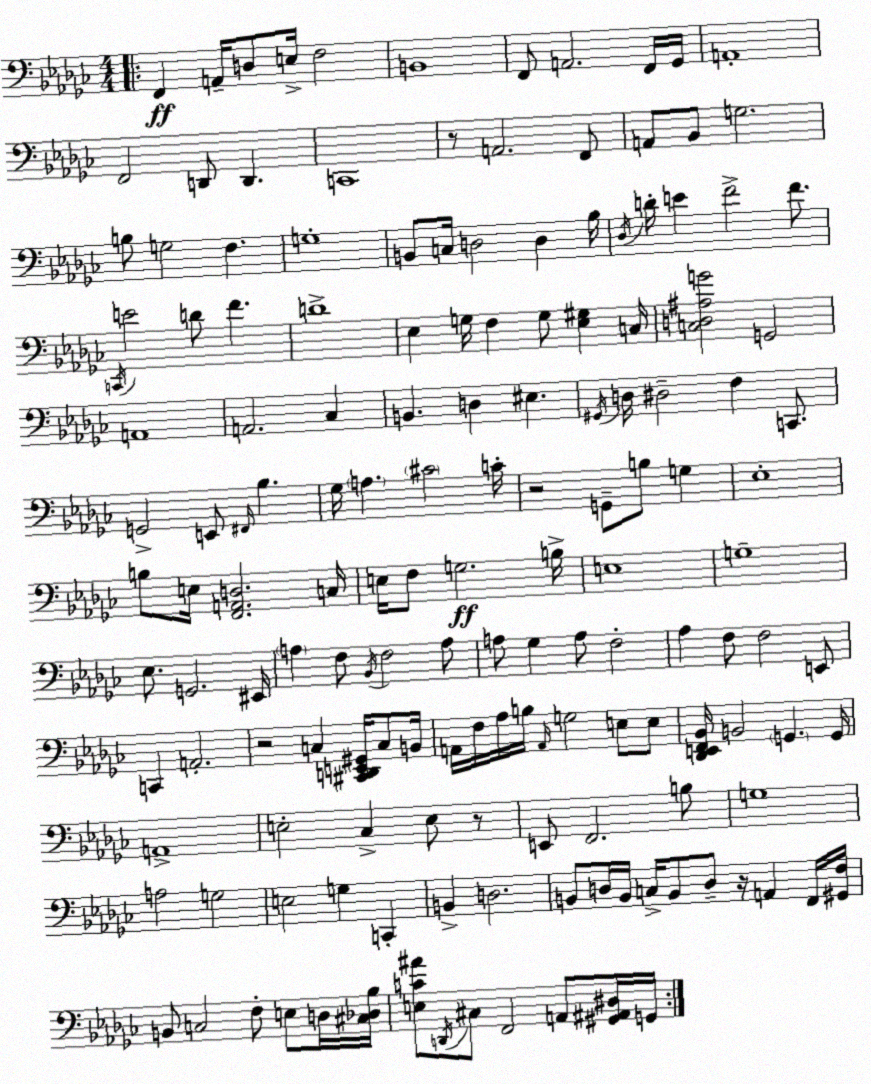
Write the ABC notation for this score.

X:1
T:
M:4/4
L:1/8
K:Ebm clef=bass
|: !ff!F,,2 !tenuto!=A,,/2 =D, !accent!=E,/2 F,4 | =B,,8 | F,, =A,,6 F,,/2 G,,/2 | .=A,,8 |
F,,4 =D,, =D,,3 | =C,,8 | z =A,,6 F,, | =A,, B,, =G,6 |
=B, =G,4 F,3 | .=G,8 | =B,, =C,/2 =D,4 =D,2 _B,/2 | {/D,/2} .=D/2 =E2 !accent!F4 F3/2 |
{/=C,,/2} =E4 =D F3 | !accent!=D8 | E,2 =G,/2 F,2 =G, [E,^G,]2 =C,/2 | [=C,=D,^A,=G]4 =G,,4 |
=A,,8 | =A,,6 C,2 | =B,,3 =D,2 ^E,3 | {/^G,,/2} =D,/2 !tenuto!^D,4 F,2 =C,,3/2 |
!accent!=G,,4 =E,, {^F,,/2} B,3 | G,/2 =A,3 ^C4 .=C/2 | z4 !tenuto!=G,, =B, =G,2 | .E,8 |
=B, =E,/2 [F,,=A,,=D,]6 =C,/2 | =E,/2 F, !ff!=G,6 !accent!=B,/2 | =E,8 | !tenuto!=G,8 |
E,3/2 =G,,6 ^E,,/2 | =A,2 F, {/B,,/2} F,4 =A, | =A, G,2 =A, .F,4 | A,2 F, F,4 =E,, |
=C,,2 .=A,,6 | z4 =C,2 [^C,,=D,,=E,,^G,,]/2 =C, =B,,/2 | =A,,/2 F,/2 _A,/2 =B,/2 {=A,,/2} =G,4 =E, =E, | [D,,=E,,F,,B,,]/2 =B,,4 =G,,3 =G,,/2 |
!accent!=A,,8 | .=E,4 !accent!C,2 =E, z | =E,, F,,6 =B, | =G,8 |
=A,4 =G,4 | =E,4 =G,2 .=C,,2 | !accent!=B,,2 =D,6 | =B,, =D,/2 =B,,/2 !accent!=C,/2 =B,, !tenuto!=D, z/2 =A,,2 F,,/2 [^G,,F,]/2 |
=B,, =C,4 .F, =E, =D,/2 [^C,_D,_B,]/2 | [=E,=C^A] {/=D,,/2} ^C, F,,4 =A,, [^G,,^A,,^D,]/2 =G,,/2 :|